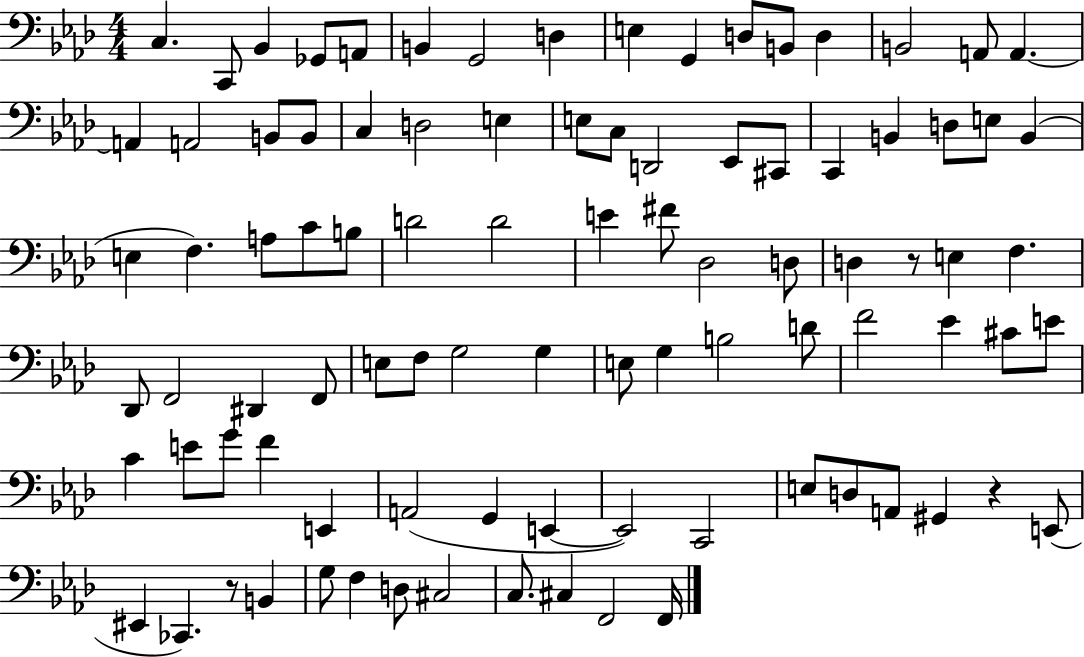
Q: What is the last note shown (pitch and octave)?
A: F2